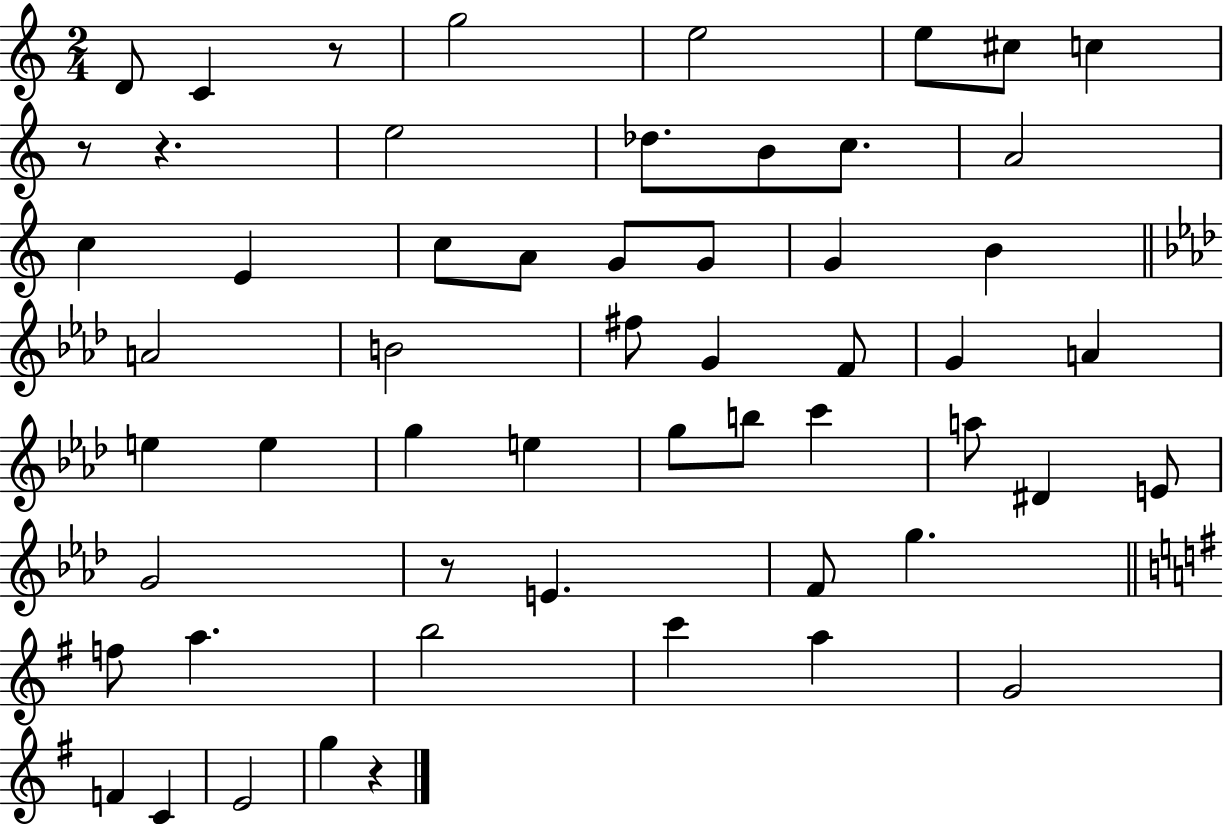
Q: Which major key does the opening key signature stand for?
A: C major